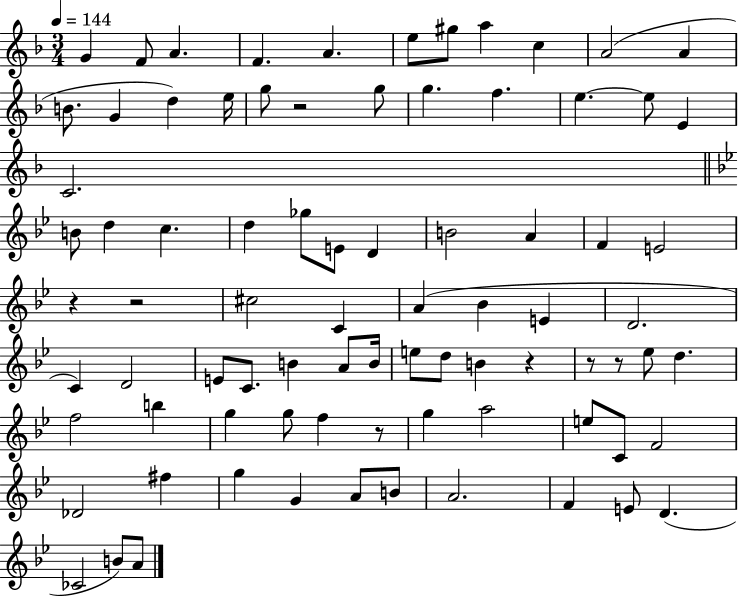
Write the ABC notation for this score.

X:1
T:
M:3/4
L:1/8
Q:1/4=144
K:F
G2 F A3 | F3 A3 | e ^g a2 c2 | (A4 A2 |
=B3/2 G2 d2) e/2 | g z4 g | g3 f3 | e3- e E2 |
C6 ||
K:Bb
=B d2 c3 | d2 _g =E D2 | =B4 A2 | F2 =E4 |
z2 z4 | ^c4 =C2 | (A2 B2 =E2 | D6 |
C2) D4 | =E C3/2 =B2 A =B/2 | =e d =B2 z2 | z z e d3 |
f4 =b2 | g2 g f2 z | g2 a4 | =e C F4 |
_D4 ^f2 | g2 G2 A =B | A6 | F2 =E (D3 |
_C4 =B) A |]